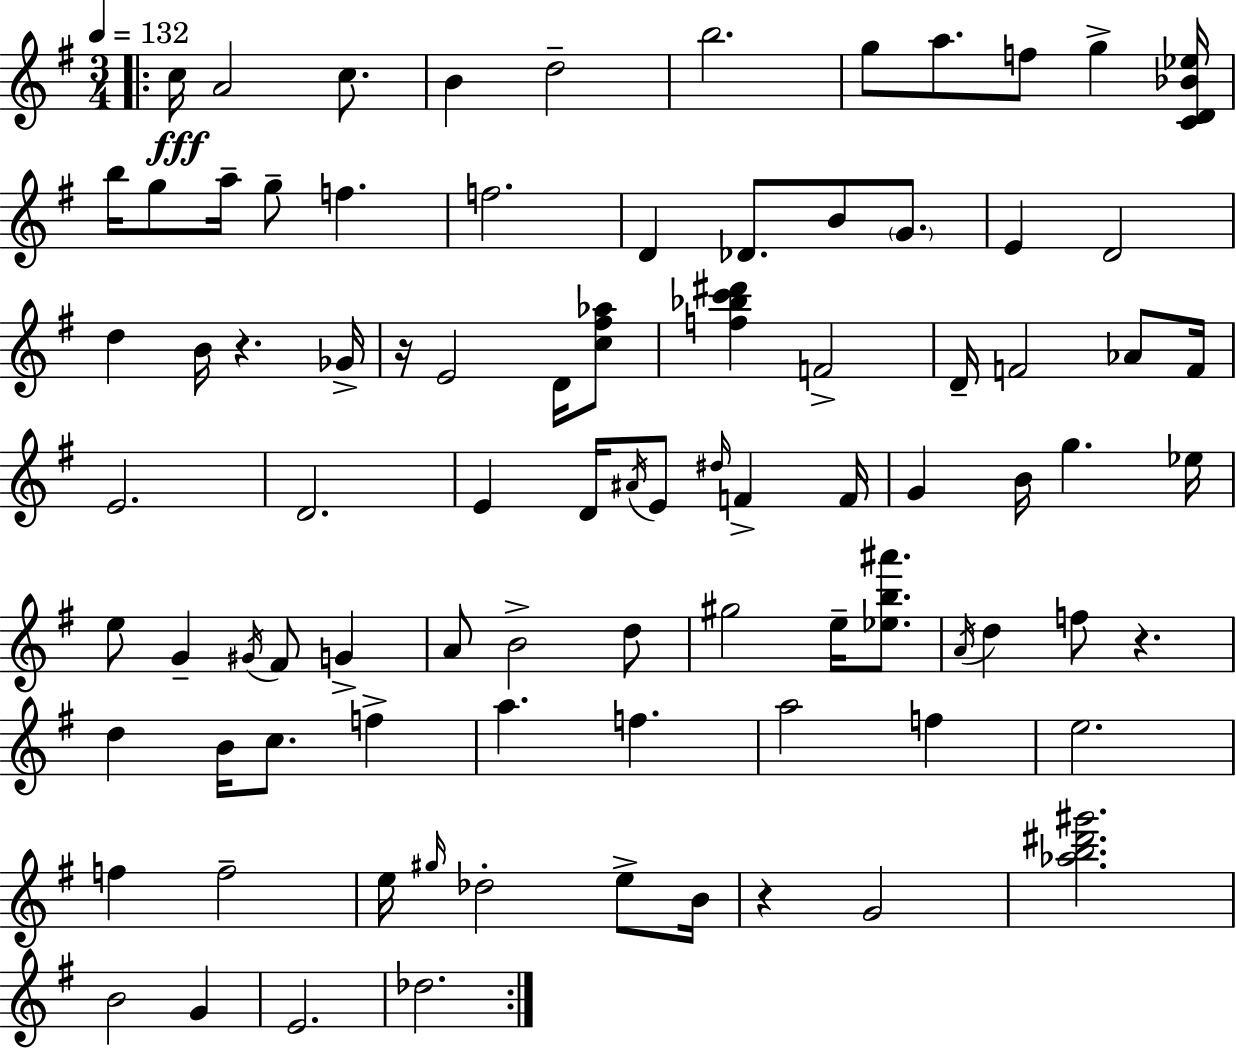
C5/s A4/h C5/e. B4/q D5/h B5/h. G5/e A5/e. F5/e G5/q [C4,D4,Bb4,Eb5]/s B5/s G5/e A5/s G5/e F5/q. F5/h. D4/q Db4/e. B4/e G4/e. E4/q D4/h D5/q B4/s R/q. Gb4/s R/s E4/h D4/s [C5,F#5,Ab5]/e [F5,Bb5,C6,D#6]/q F4/h D4/s F4/h Ab4/e F4/s E4/h. D4/h. E4/q D4/s {A#4/s} E4/e {D#5/s} F4/q F4/s G4/q B4/s G5/q. Eb5/s E5/e G4/q {G#4/s} F#4/e G4/q A4/e B4/h D5/e G#5/h E5/s [Eb5,B5,A#6]/e. {A4/s} D5/q F5/e R/q. D5/q B4/s C5/e. F5/q A5/q. F5/q. A5/h F5/q E5/h. F5/q F5/h E5/s {G#5/s} Db5/h E5/e B4/s R/q G4/h [Ab5,B5,D#6,G#6]/h. B4/h G4/q E4/h. Db5/h.